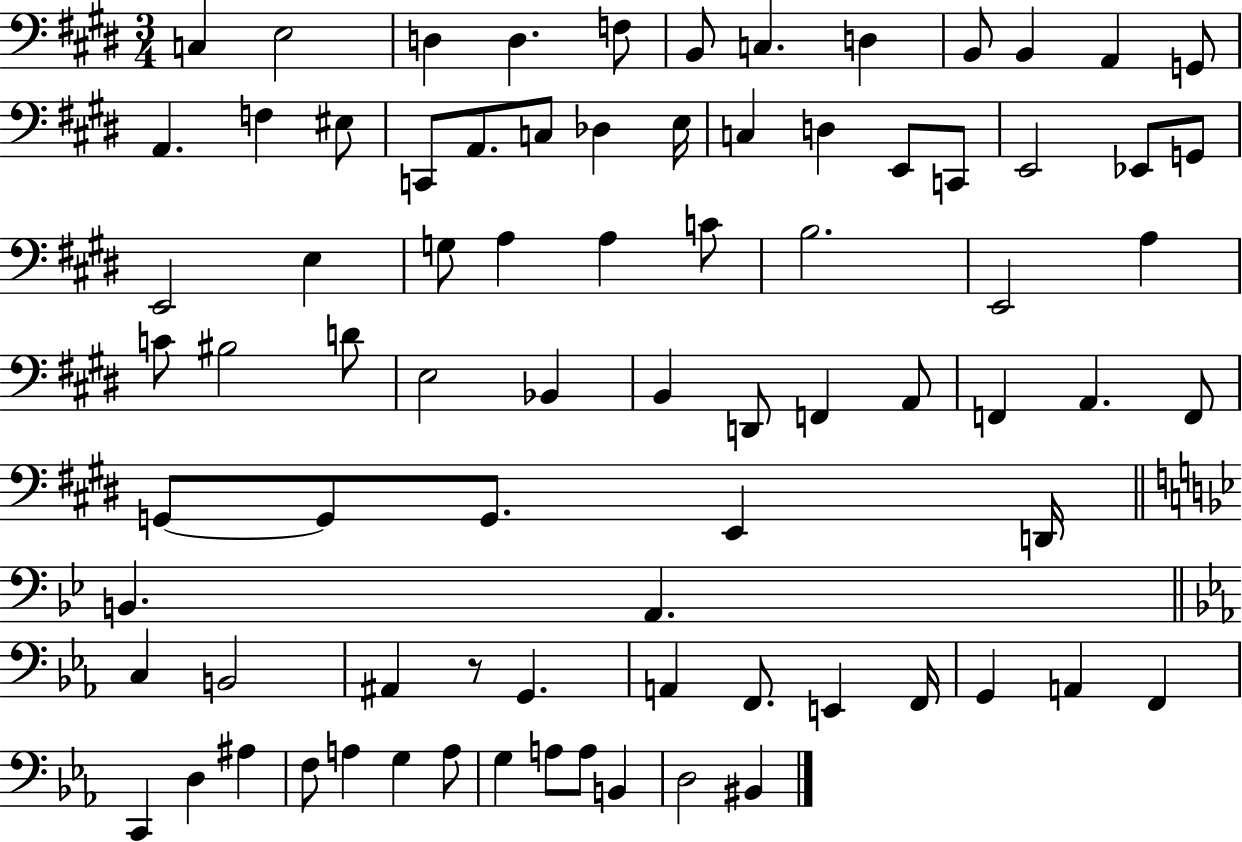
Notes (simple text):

C3/q E3/h D3/q D3/q. F3/e B2/e C3/q. D3/q B2/e B2/q A2/q G2/e A2/q. F3/q E#3/e C2/e A2/e. C3/e Db3/q E3/s C3/q D3/q E2/e C2/e E2/h Eb2/e G2/e E2/h E3/q G3/e A3/q A3/q C4/e B3/h. E2/h A3/q C4/e B#3/h D4/e E3/h Bb2/q B2/q D2/e F2/q A2/e F2/q A2/q. F2/e G2/e G2/e G2/e. E2/q D2/s B2/q. A2/q. C3/q B2/h A#2/q R/e G2/q. A2/q F2/e. E2/q F2/s G2/q A2/q F2/q C2/q D3/q A#3/q F3/e A3/q G3/q A3/e G3/q A3/e A3/e B2/q D3/h B#2/q